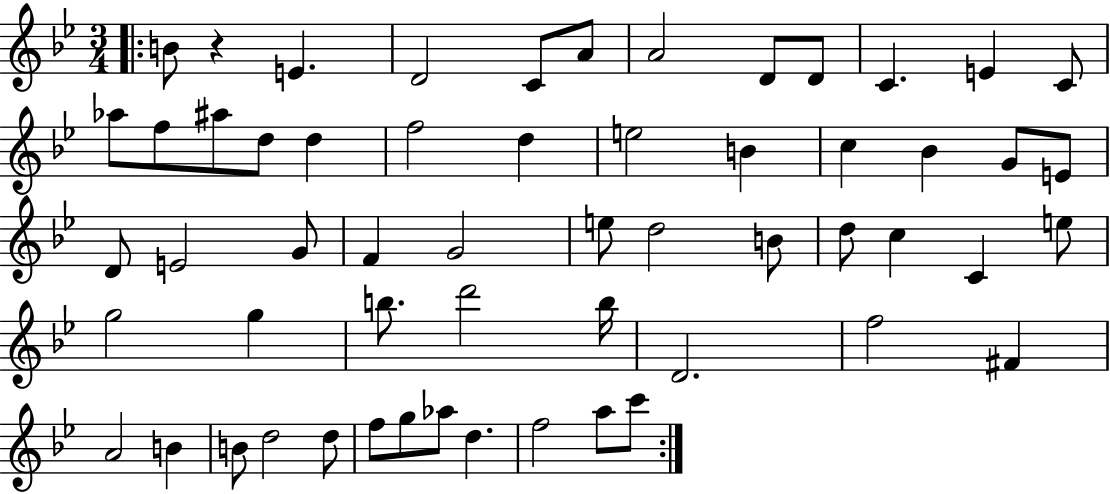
{
  \clef treble
  \numericTimeSignature
  \time 3/4
  \key bes \major
  \repeat volta 2 { \bar ".|:" b'8 r4 e'4. | d'2 c'8 a'8 | a'2 d'8 d'8 | c'4. e'4 c'8 | \break aes''8 f''8 ais''8 d''8 d''4 | f''2 d''4 | e''2 b'4 | c''4 bes'4 g'8 e'8 | \break d'8 e'2 g'8 | f'4 g'2 | e''8 d''2 b'8 | d''8 c''4 c'4 e''8 | \break g''2 g''4 | b''8. d'''2 b''16 | d'2. | f''2 fis'4 | \break a'2 b'4 | b'8 d''2 d''8 | f''8 g''8 aes''8 d''4. | f''2 a''8 c'''8 | \break }
}